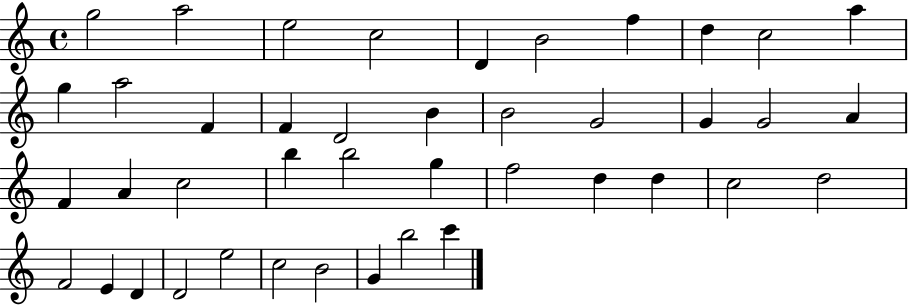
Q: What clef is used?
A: treble